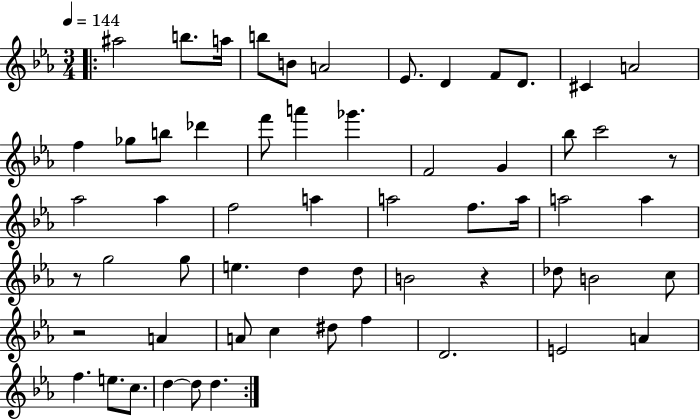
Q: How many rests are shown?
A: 4